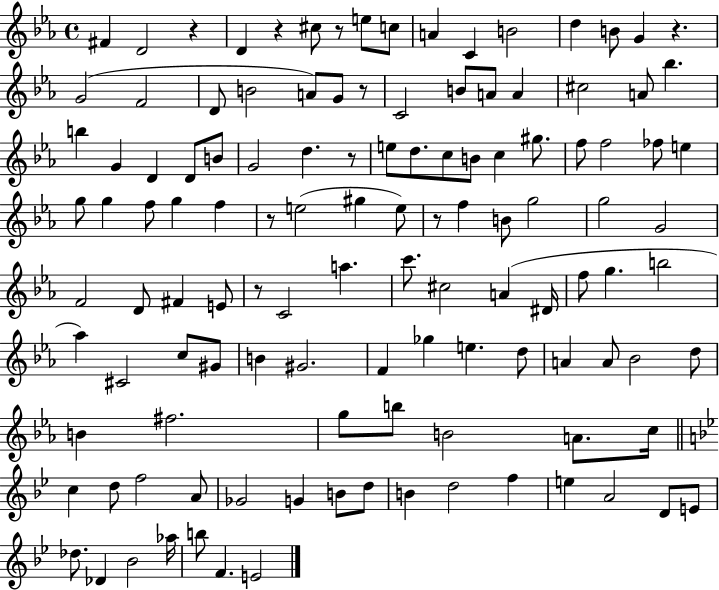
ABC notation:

X:1
T:
M:C
L:1/8
K:Eb
^F2 D4 z2 | D2 z2 ^c z =e =c | =A2 C2 =B4 | d2 =B G2 z3 |
(G4 F4 | D =B4 =A) G z | C4 =B =A =A2 | ^c4 =A b3 |
=b2 G2 D2 D =B | G4 d3 z | =e d3/2 c =B c2 ^g3/2 | f f4 _f =e2 |
g g2 f g2 f2 | z (=e4 ^g2 =e) | z f2 =B g4 | g4 G4 |
F4 D ^F2 =E | z C4 =a3 | c'3/2 ^c4 (=A2 ^D/2 | f g3 =b4 |
a2) ^C4 =c ^G | =B2 ^G6 | F2 _g2 =e3 d | =A2 =A B4 d |
=B2 ^f6 | g =b =B4 =A3/2 c/2 ||
K:Bb
c2 d f4 A | _G4 =G2 =B d | =B2 d4 f2 | =e2 A4 D =E |
_d3/2 _D2 B4 _a/2 | =b F3 =E4 |]